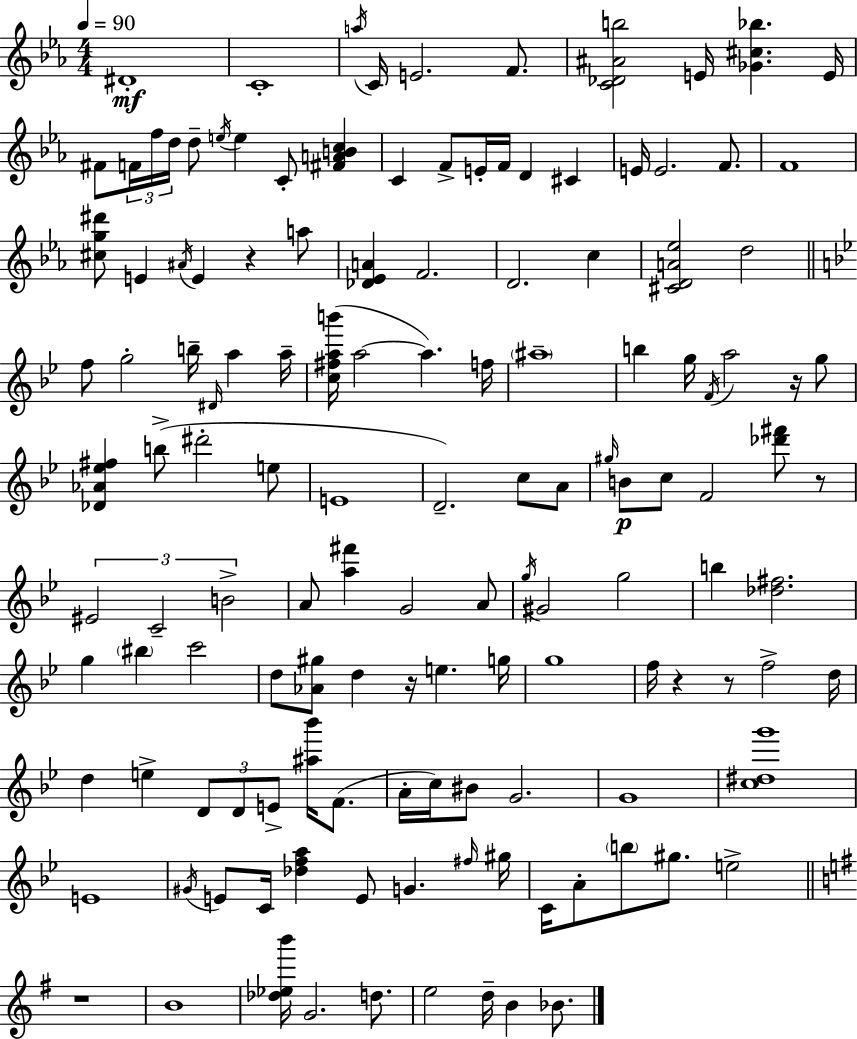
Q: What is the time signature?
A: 4/4